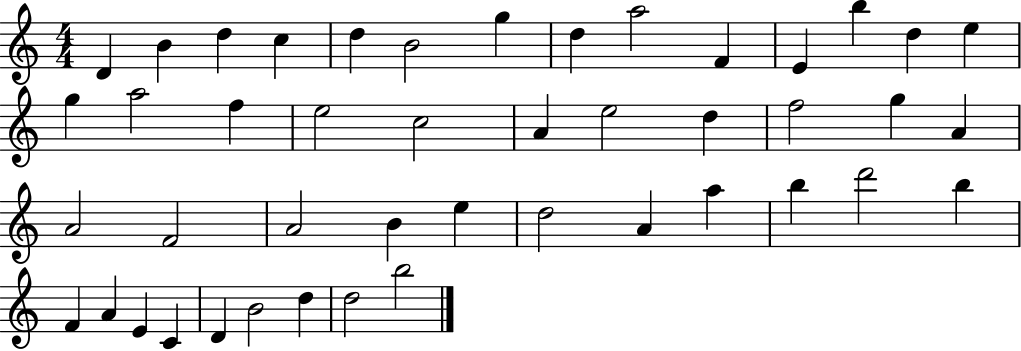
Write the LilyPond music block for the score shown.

{
  \clef treble
  \numericTimeSignature
  \time 4/4
  \key c \major
  d'4 b'4 d''4 c''4 | d''4 b'2 g''4 | d''4 a''2 f'4 | e'4 b''4 d''4 e''4 | \break g''4 a''2 f''4 | e''2 c''2 | a'4 e''2 d''4 | f''2 g''4 a'4 | \break a'2 f'2 | a'2 b'4 e''4 | d''2 a'4 a''4 | b''4 d'''2 b''4 | \break f'4 a'4 e'4 c'4 | d'4 b'2 d''4 | d''2 b''2 | \bar "|."
}